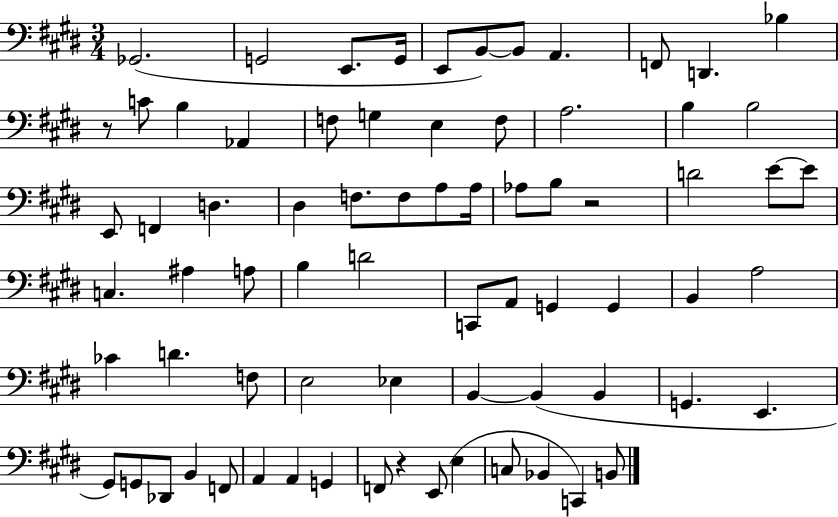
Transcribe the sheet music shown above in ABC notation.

X:1
T:
M:3/4
L:1/8
K:E clef=bass
(_G,,6 | =G,,4 E,,3/2 =G,,/2 | E,, B,,-) B,, A,,3 | =F,, =D,,3 _B,2 |
z =C B,2 _A,,2 | =F, =G,2 E,2 =F, | A,6 | B,2 B,4 |
E,, =F,,2 =D,3 | D,2 =F,3/2 =F, A, A,/2 | _A, B, z4 | =D4 E- E |
=C,3 ^A,2 =A, | B,2 =D4 | =C,, A,, =G,,2 =G,,2 | B,,2 A,4 |
_C2 =D3 =F, | E,4 _E,2 | B,,2- (B,,2 B,,2 | =G,,3 E,,3 |
G,,) =G,, _D,, B,,2 =F,, | A,,2 A,,2 =G,,2 | =F,, z2 (E,, E,2 | =C, _B,,2 =C,,2) =B,, |]